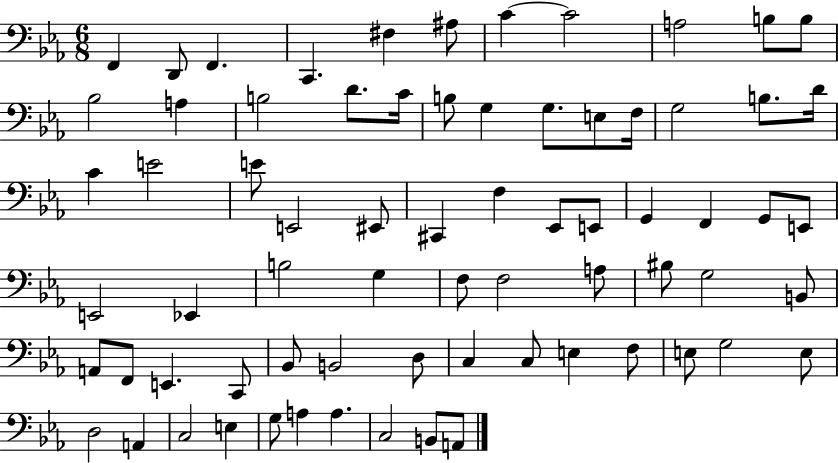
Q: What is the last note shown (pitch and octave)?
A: A2